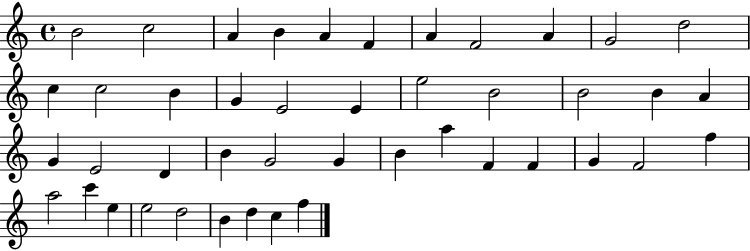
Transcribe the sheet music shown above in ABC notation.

X:1
T:
M:C
L:1/8
K:C
B4 c4 | A2 B2 A2 F2 | A2 F4 A2 | G4 d4 |
c2 c4 B2 | G2 E4 E2 | e4 B4 | B4 B2 A2 |
G2 E4 D2 | B2 G4 G2 | B2 a2 F2 F2 | G2 F4 f2 |
a4 c'2 e2 | e4 d4 | B2 d2 c2 f2 |]